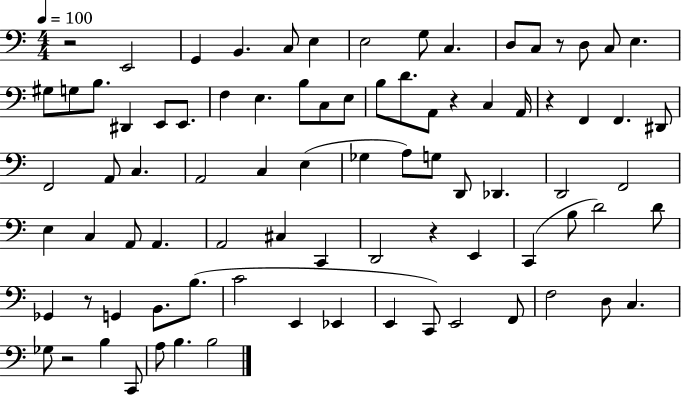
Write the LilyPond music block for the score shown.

{
  \clef bass
  \numericTimeSignature
  \time 4/4
  \key c \major
  \tempo 4 = 100
  r2 e,2 | g,4 b,4. c8 e4 | e2 g8 c4. | d8 c8 r8 d8 c8 e4. | \break gis8 g8 b8. dis,4 e,8 e,8. | f4 e4. b8 c8 e8 | b8 d'8. a,8 r4 c4 a,16 | r4 f,4 f,4. dis,8 | \break f,2 a,8 c4. | a,2 c4 e4( | ges4 a8) g8 d,8 des,4. | d,2 f,2 | \break e4 c4 a,8 a,4. | a,2 cis4 c,4 | d,2 r4 e,4 | c,4( b8 d'2) d'8 | \break ges,4 r8 g,4 b,8. b8.( | c'2 e,4 ees,4 | e,4 c,8) e,2 f,8 | f2 d8 c4. | \break ges8 r2 b4 c,8 | a8 b4. b2 | \bar "|."
}